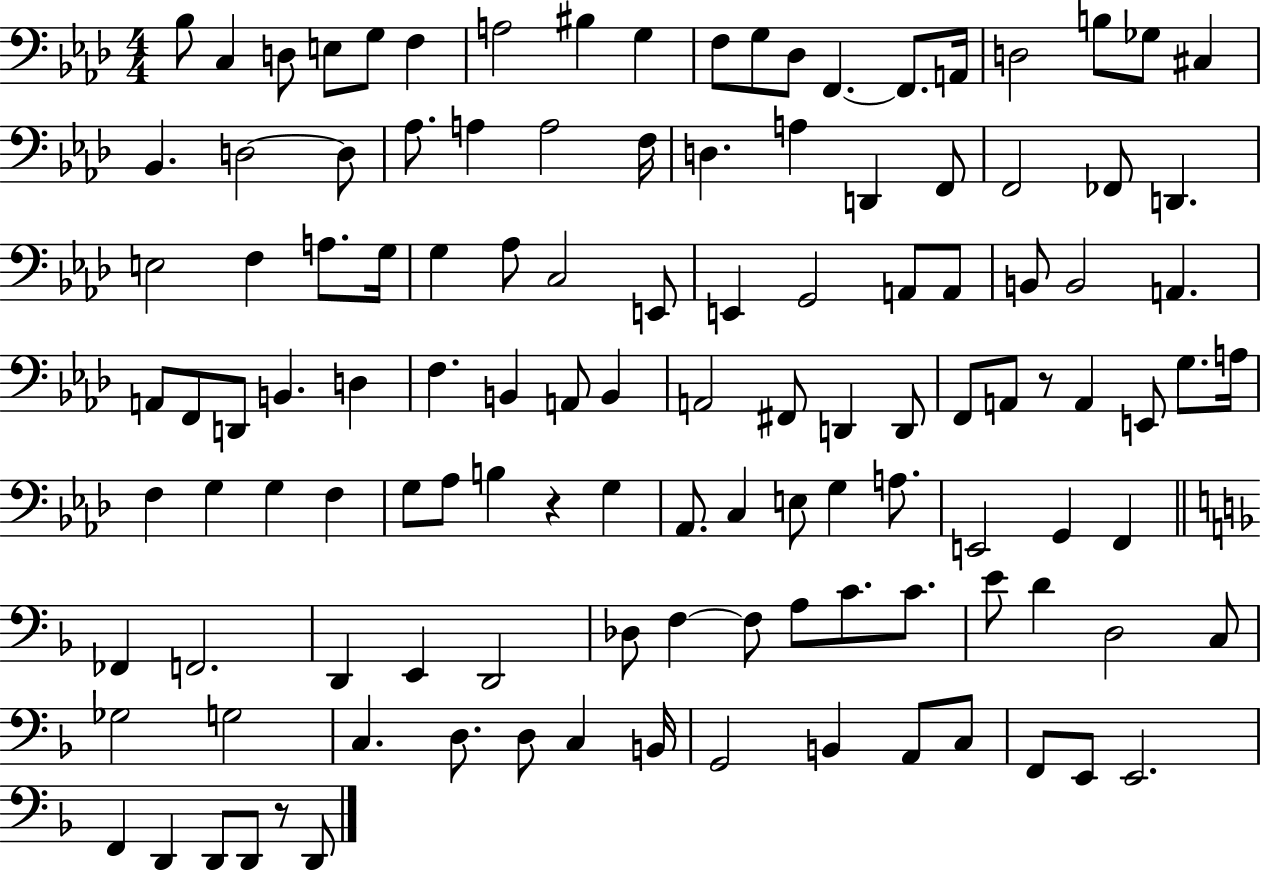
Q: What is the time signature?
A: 4/4